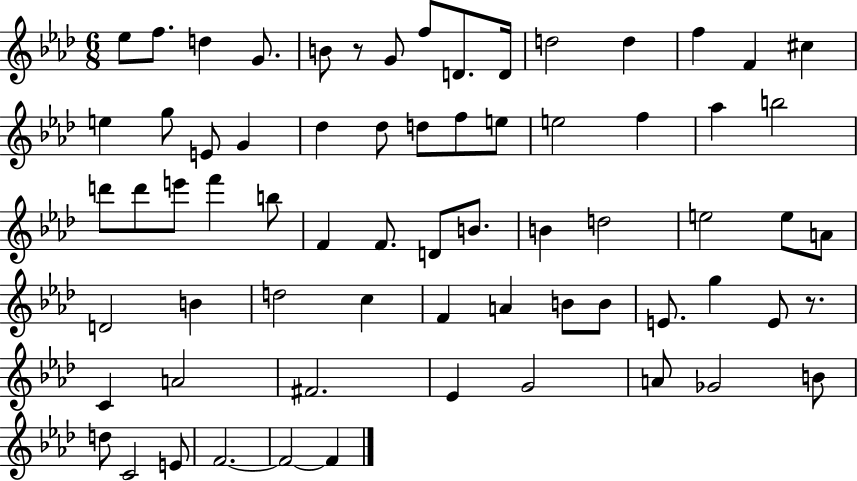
{
  \clef treble
  \numericTimeSignature
  \time 6/8
  \key aes \major
  ees''8 f''8. d''4 g'8. | b'8 r8 g'8 f''8 d'8. d'16 | d''2 d''4 | f''4 f'4 cis''4 | \break e''4 g''8 e'8 g'4 | des''4 des''8 d''8 f''8 e''8 | e''2 f''4 | aes''4 b''2 | \break d'''8 d'''8 e'''8 f'''4 b''8 | f'4 f'8. d'8 b'8. | b'4 d''2 | e''2 e''8 a'8 | \break d'2 b'4 | d''2 c''4 | f'4 a'4 b'8 b'8 | e'8. g''4 e'8 r8. | \break c'4 a'2 | fis'2. | ees'4 g'2 | a'8 ges'2 b'8 | \break d''8 c'2 e'8 | f'2.~ | f'2~ f'4 | \bar "|."
}